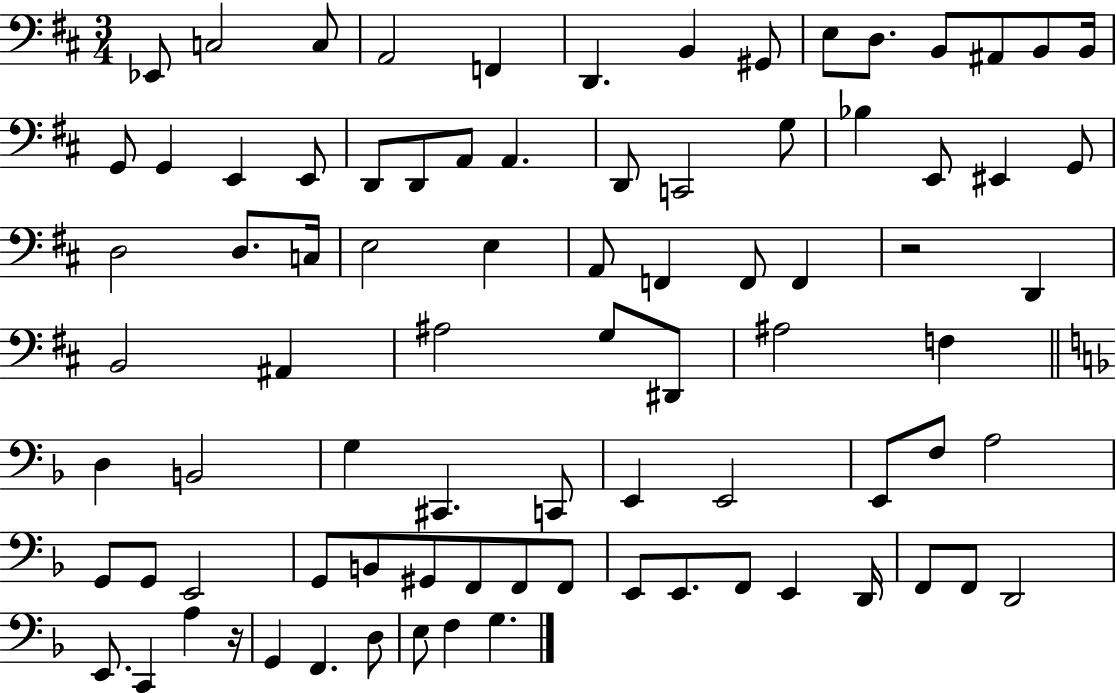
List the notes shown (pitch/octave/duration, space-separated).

Eb2/e C3/h C3/e A2/h F2/q D2/q. B2/q G#2/e E3/e D3/e. B2/e A#2/e B2/e B2/s G2/e G2/q E2/q E2/e D2/e D2/e A2/e A2/q. D2/e C2/h G3/e Bb3/q E2/e E#2/q G2/e D3/h D3/e. C3/s E3/h E3/q A2/e F2/q F2/e F2/q R/h D2/q B2/h A#2/q A#3/h G3/e D#2/e A#3/h F3/q D3/q B2/h G3/q C#2/q. C2/e E2/q E2/h E2/e F3/e A3/h G2/e G2/e E2/h G2/e B2/e G#2/e F2/e F2/e F2/e E2/e E2/e. F2/e E2/q D2/s F2/e F2/e D2/h E2/e. C2/q A3/q R/s G2/q F2/q. D3/e E3/e F3/q G3/q.